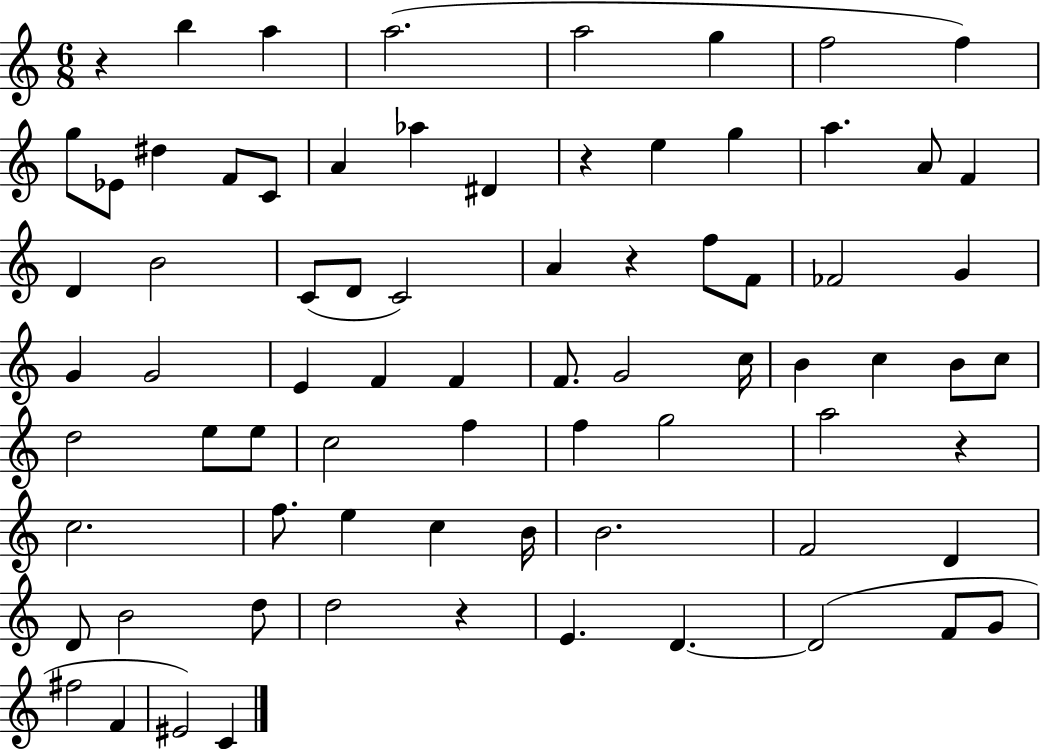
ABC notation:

X:1
T:
M:6/8
L:1/8
K:C
z2 b2 a2 | (a6 | a4 g2 | f4 f2) |
g _E ^d2 F C | A2 _a2 ^D2 | z2 e2 g2 | a3 A F2 |
D2 B4 | (C D C4) | A2 z2 f F | _F4 G2 |
G2 G4 | E2 F2 F2 | F3/2 G4 c/2 | B2 c2 B c |
d4 e e | c4 f2 | f2 g4 | a4 z2 |
c6 | f3/2 e2 c2 B/2 | B6 | F4 D2 |
D B4 d | d4 z2 | E3 D3- | (D4 F G |
^f4 =F2 | ^E4) C2 |]